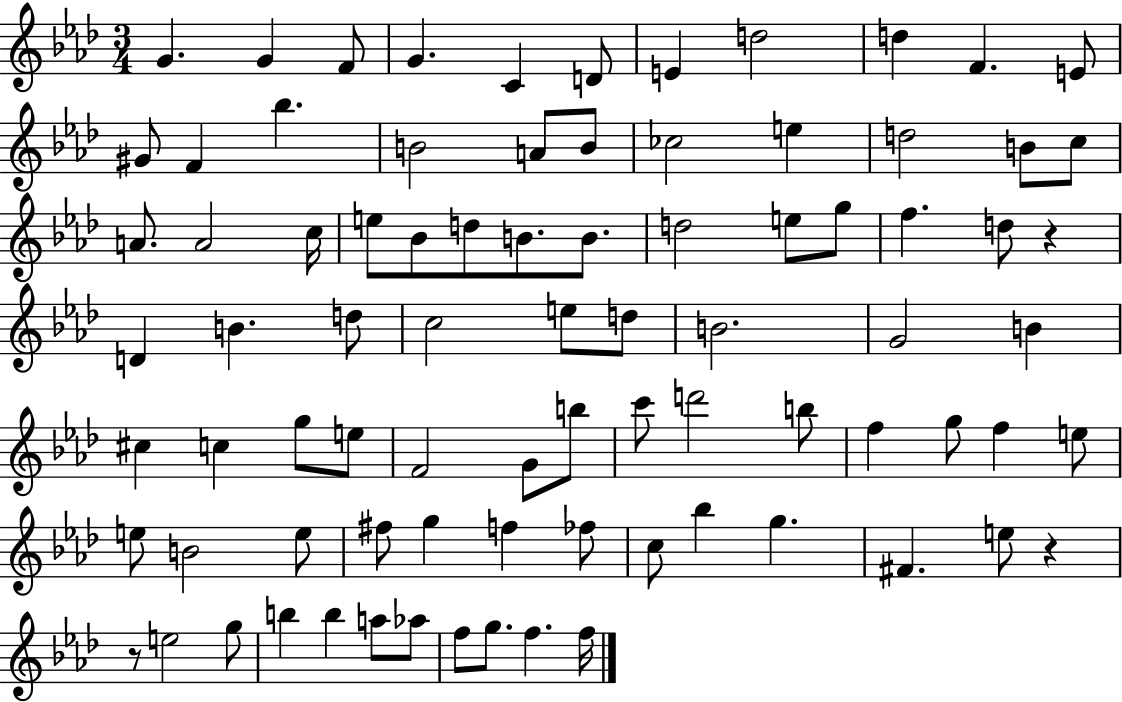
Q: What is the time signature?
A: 3/4